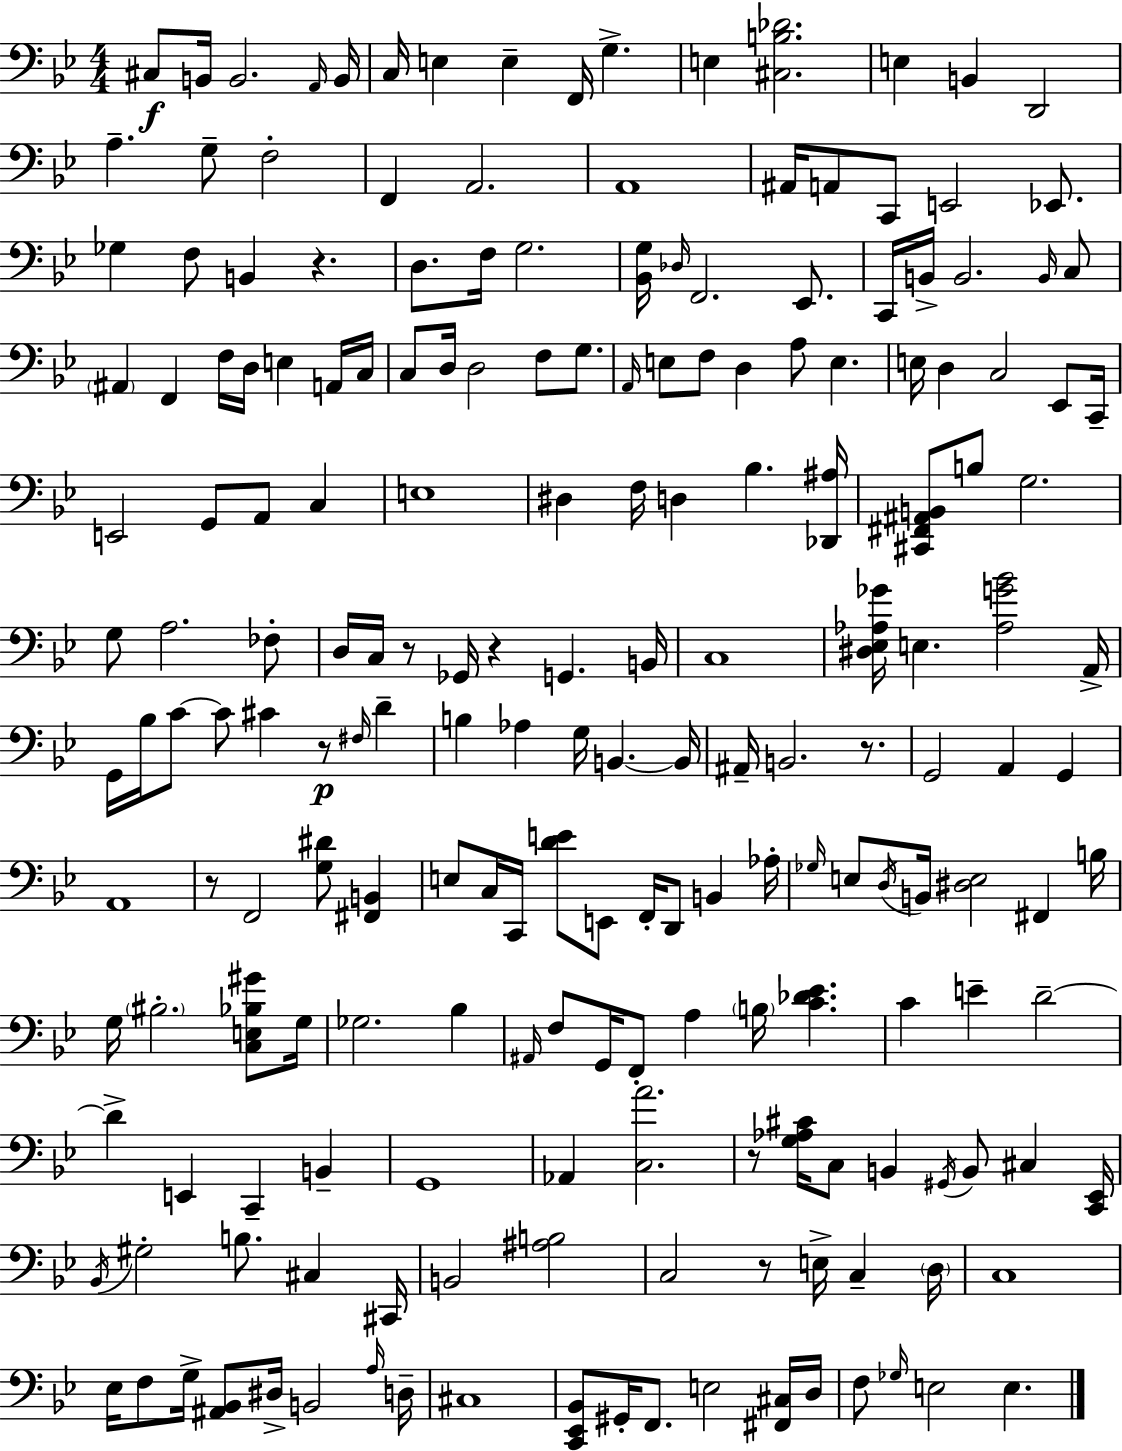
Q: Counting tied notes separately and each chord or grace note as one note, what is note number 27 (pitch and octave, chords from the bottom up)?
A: Gb3